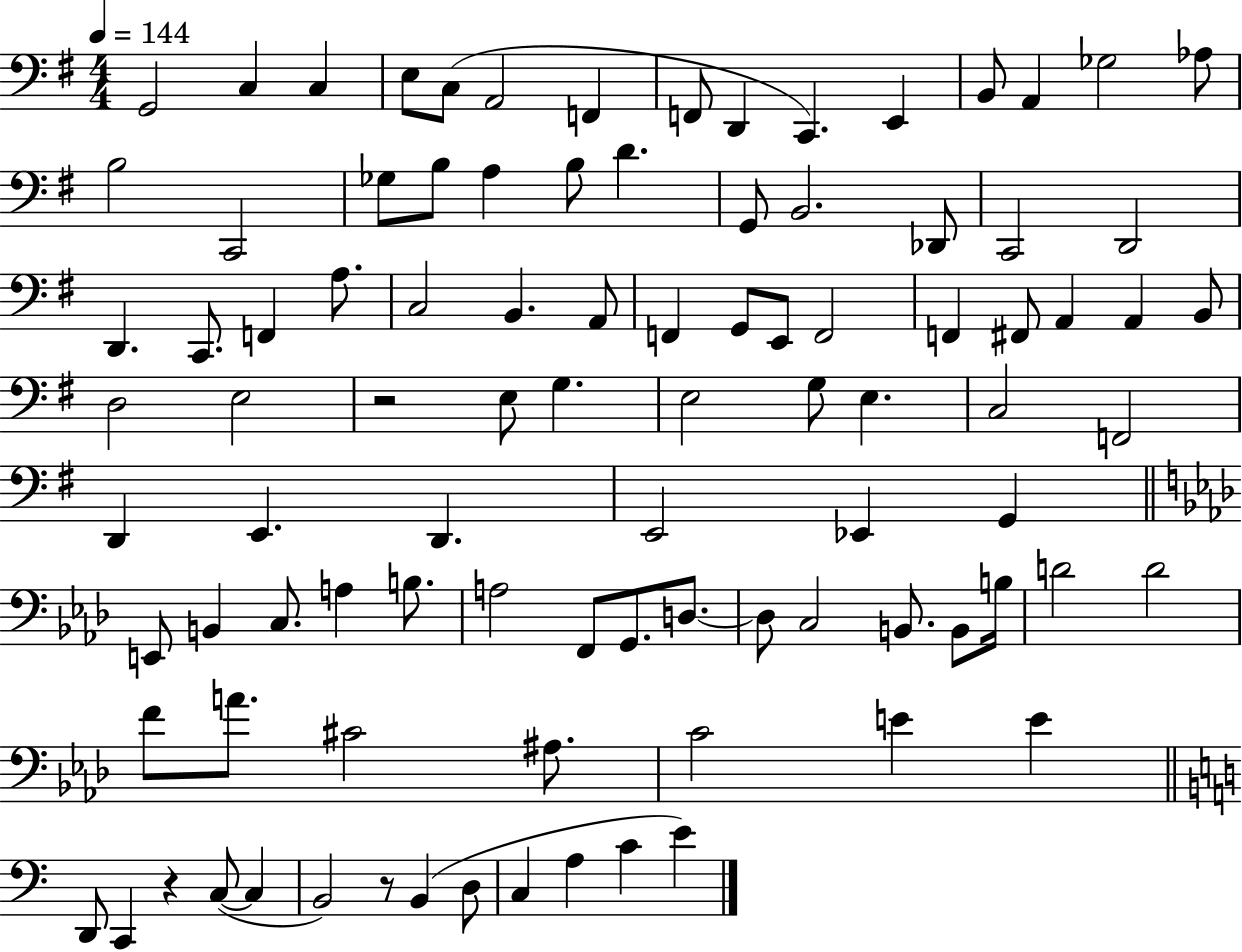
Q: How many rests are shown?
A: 3